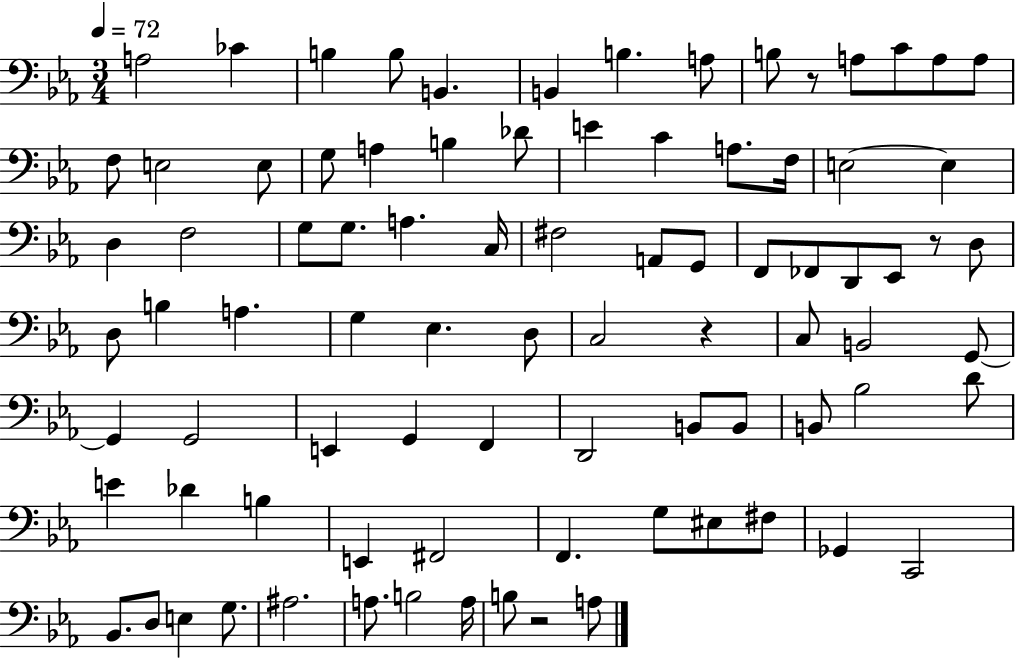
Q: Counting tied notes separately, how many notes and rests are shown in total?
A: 86